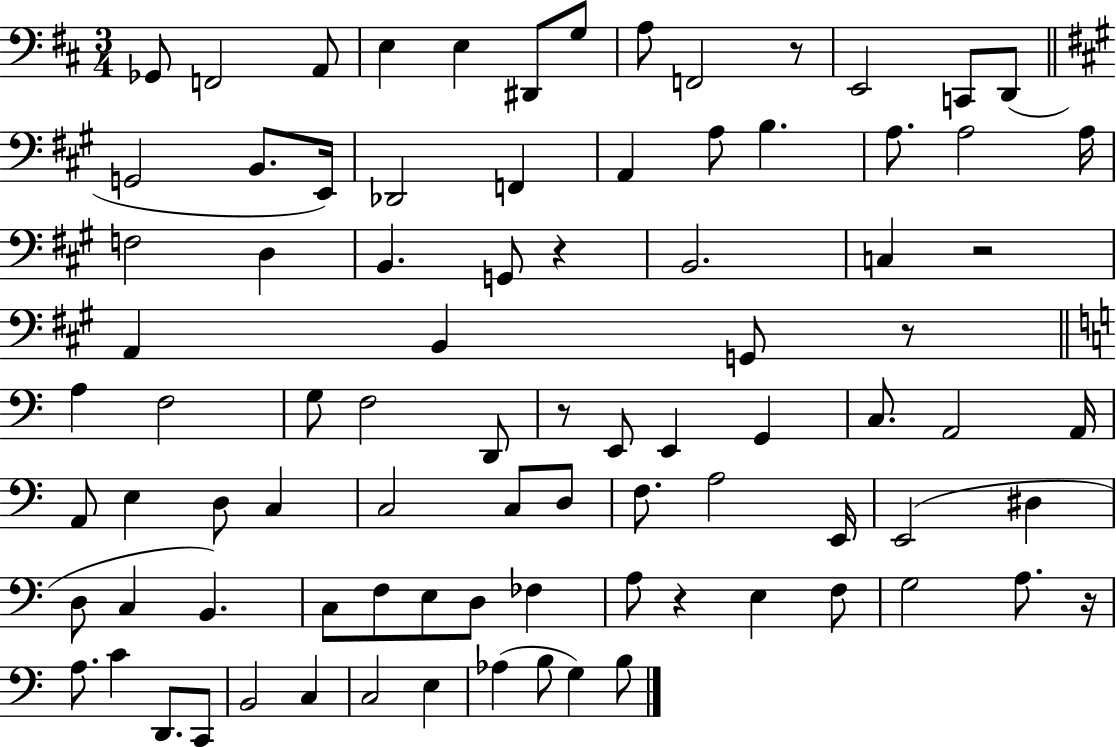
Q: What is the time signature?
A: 3/4